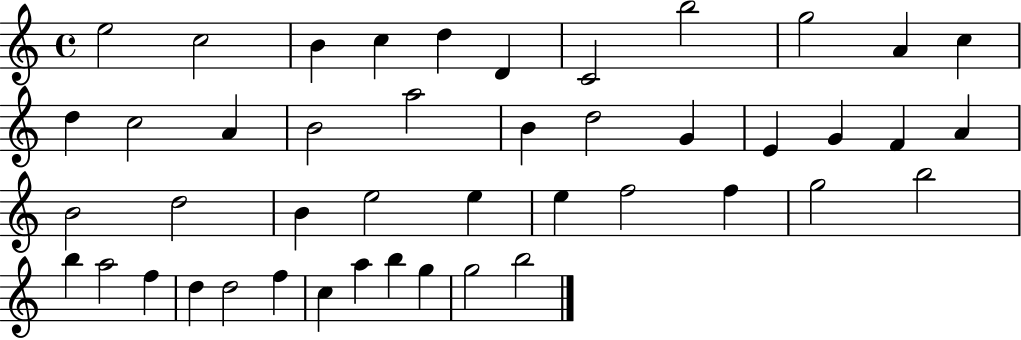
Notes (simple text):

E5/h C5/h B4/q C5/q D5/q D4/q C4/h B5/h G5/h A4/q C5/q D5/q C5/h A4/q B4/h A5/h B4/q D5/h G4/q E4/q G4/q F4/q A4/q B4/h D5/h B4/q E5/h E5/q E5/q F5/h F5/q G5/h B5/h B5/q A5/h F5/q D5/q D5/h F5/q C5/q A5/q B5/q G5/q G5/h B5/h